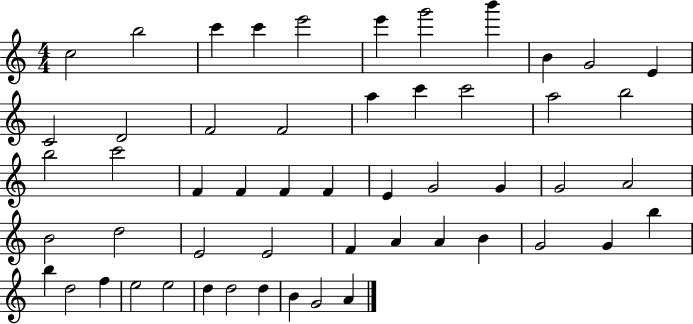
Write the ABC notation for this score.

X:1
T:
M:4/4
L:1/8
K:C
c4 b4 | c'2 c'2 e'4 | e'2 g'4 b'2 | B2 G4 E2 |
C4 D4 | F4 F4 | a2 c'2 c'4 | a4 b4 |
b4 c'4 | F2 F2 F2 F2 | E2 G4 G2 | G4 A4 |
B4 d4 | E4 E4 | F2 A2 A2 B2 | G4 G2 b2 |
b2 d4 f2 | e4 e4 | d2 d4 d2 | B2 G4 A2 |]